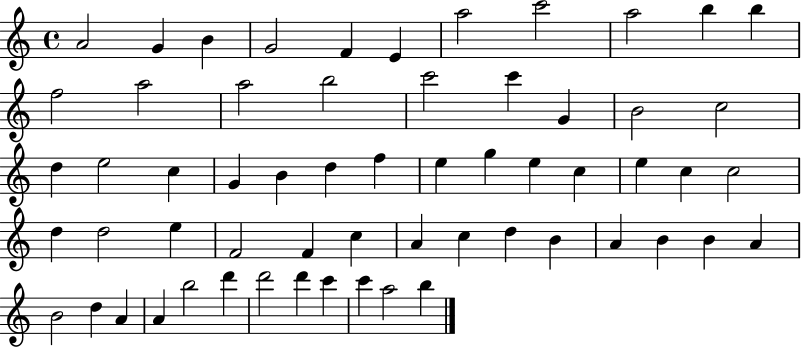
A4/h G4/q B4/q G4/h F4/q E4/q A5/h C6/h A5/h B5/q B5/q F5/h A5/h A5/h B5/h C6/h C6/q G4/q B4/h C5/h D5/q E5/h C5/q G4/q B4/q D5/q F5/q E5/q G5/q E5/q C5/q E5/q C5/q C5/h D5/q D5/h E5/q F4/h F4/q C5/q A4/q C5/q D5/q B4/q A4/q B4/q B4/q A4/q B4/h D5/q A4/q A4/q B5/h D6/q D6/h D6/q C6/q C6/q A5/h B5/q